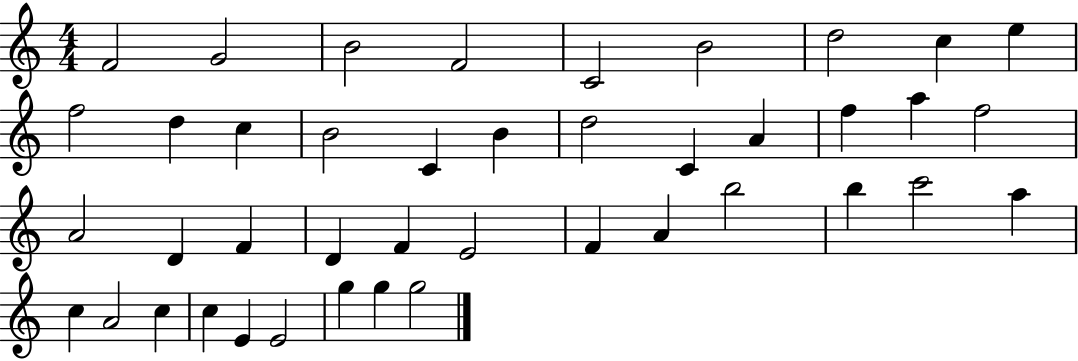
X:1
T:
M:4/4
L:1/8
K:C
F4 G4 | B4 F4 | C4 B4 | d4 c2 e2 |
f4 d2 c2 | B4 C2 B2 | d4 C2 A2 | f2 a2 f4 |
A4 D2 F2 | D2 F2 E4 | F2 A2 b4 | b2 c'4 a2 |
c2 A4 c2 | c2 E2 E4 | g2 g2 g4 |]